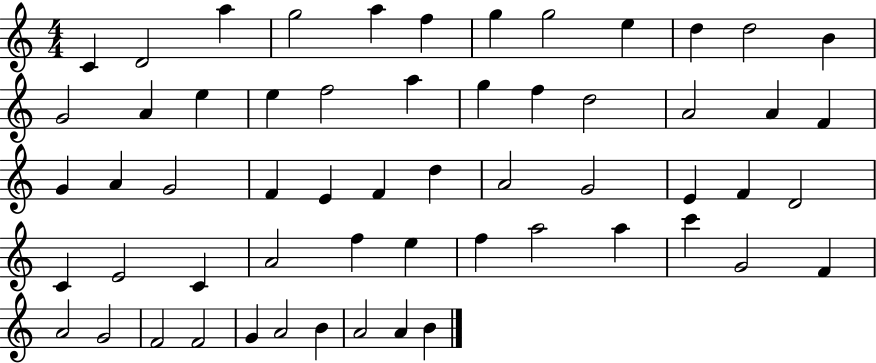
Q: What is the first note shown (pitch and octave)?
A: C4